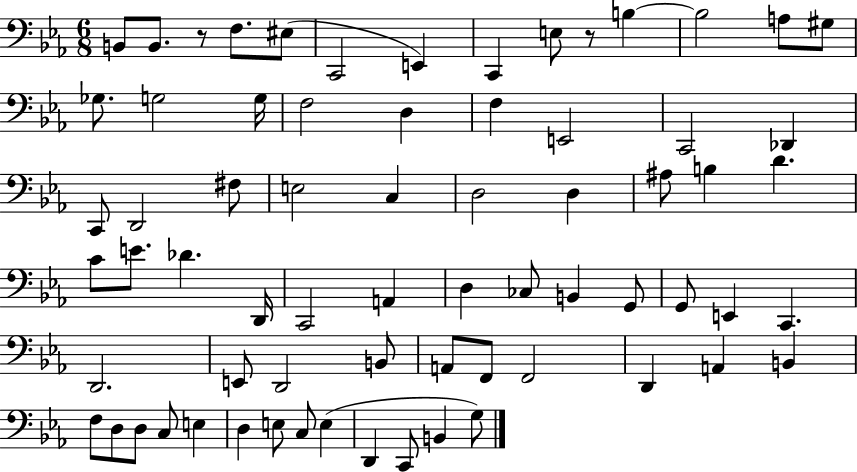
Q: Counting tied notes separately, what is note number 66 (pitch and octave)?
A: B2